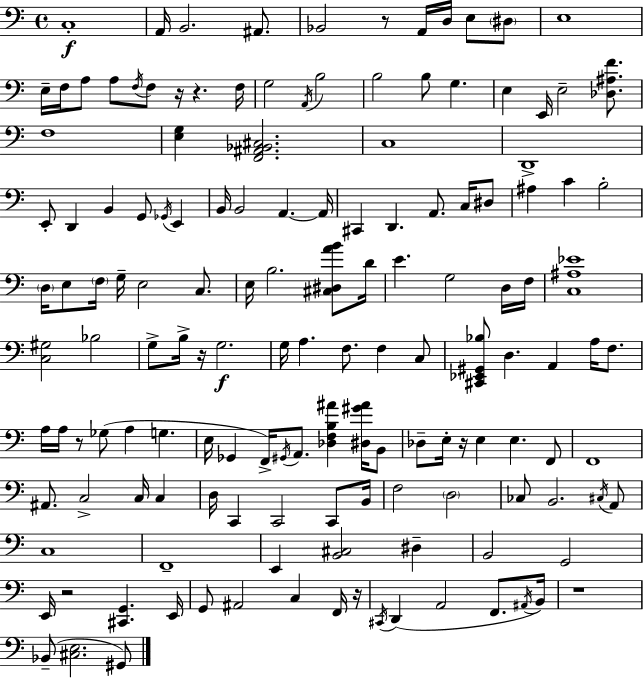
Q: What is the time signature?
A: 4/4